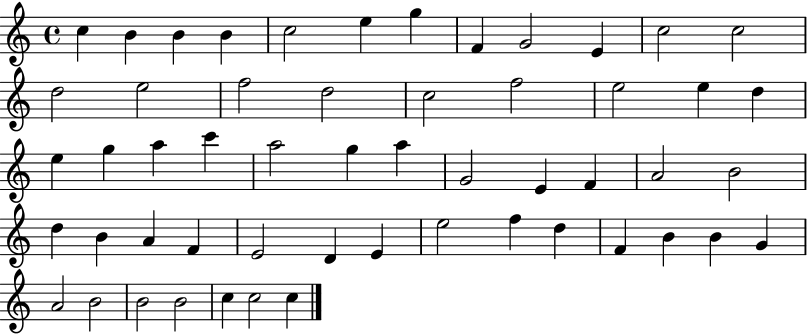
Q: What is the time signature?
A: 4/4